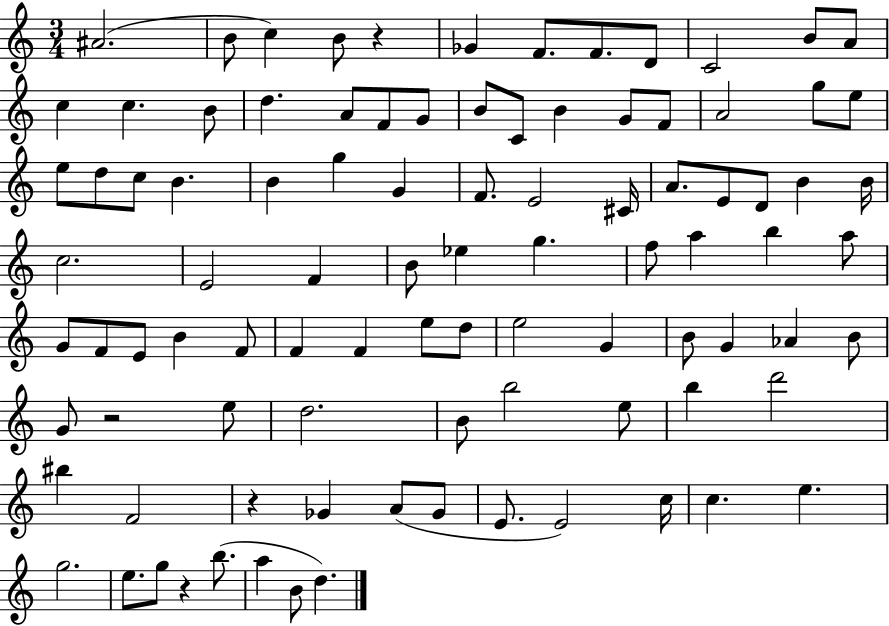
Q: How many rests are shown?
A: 4